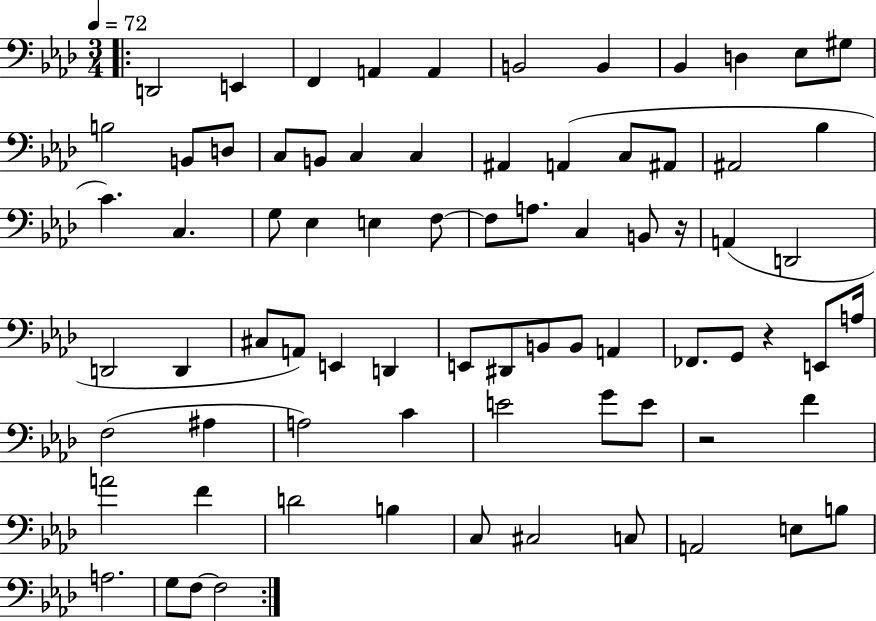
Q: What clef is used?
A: bass